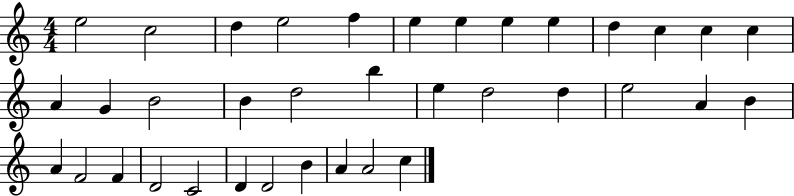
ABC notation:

X:1
T:
M:4/4
L:1/8
K:C
e4 c4 | d2 e4 f2 | e2 e2 e2 e2 | d2 c2 c2 c2 |
A2 G2 B4 | B2 d4 b2 | e2 d4 d2 | e4 A2 B2 |
A2 F4 F2 | D4 C4 | D2 D4 B2 | A2 A4 c2 |]